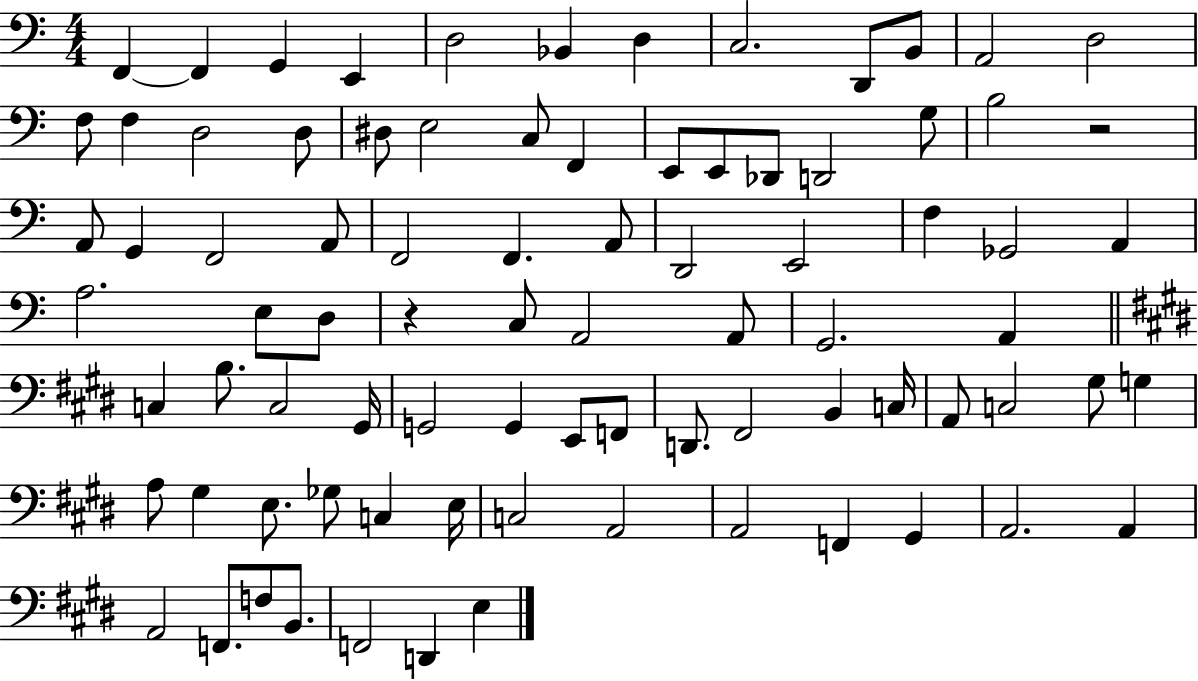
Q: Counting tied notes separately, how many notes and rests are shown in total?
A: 84